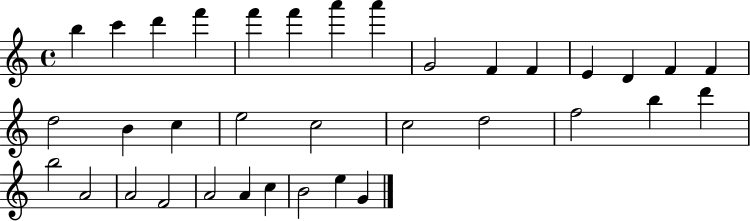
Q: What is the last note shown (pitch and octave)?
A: G4